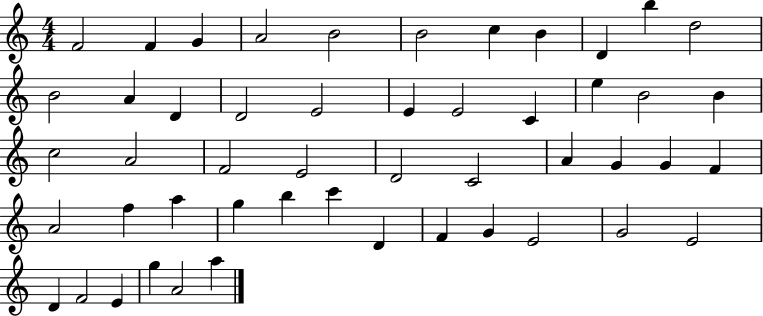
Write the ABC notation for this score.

X:1
T:
M:4/4
L:1/8
K:C
F4 F2 G2 | A4 B4 | B4 c2 B2 | D2 b2 d4 |
B4 A2 D2 | D4 E4 | E2 E4 C2 | e2 B4 B2 |
c4 A4 | F4 E4 | D4 C4 | A2 G2 G2 F2 |
A4 f2 a2 | g2 b2 c'2 D2 | F2 G2 E4 | G4 E4 |
D2 F4 E2 | g2 A4 a2 |]